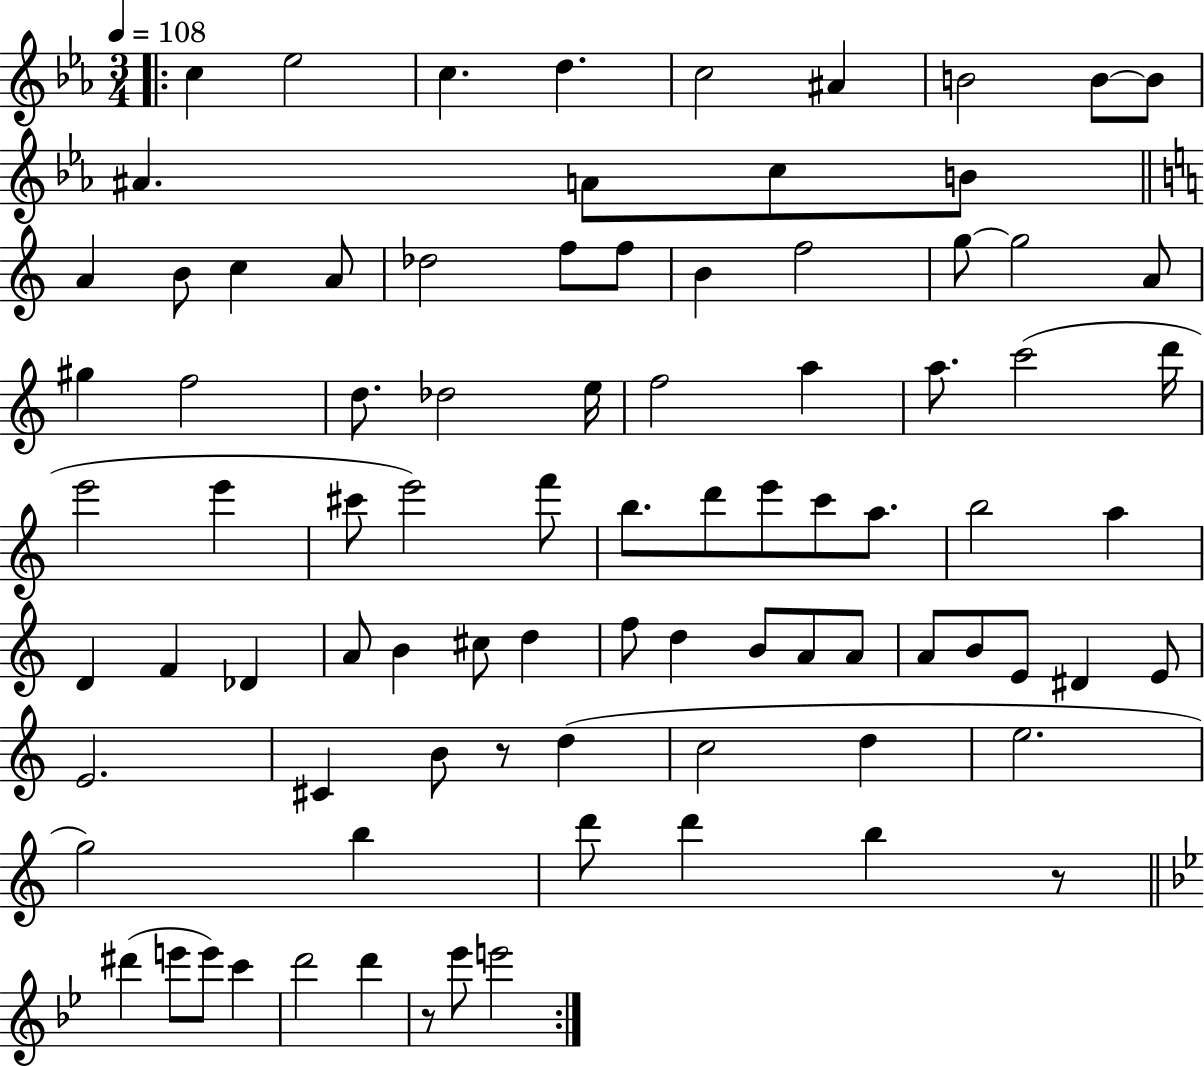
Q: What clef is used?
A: treble